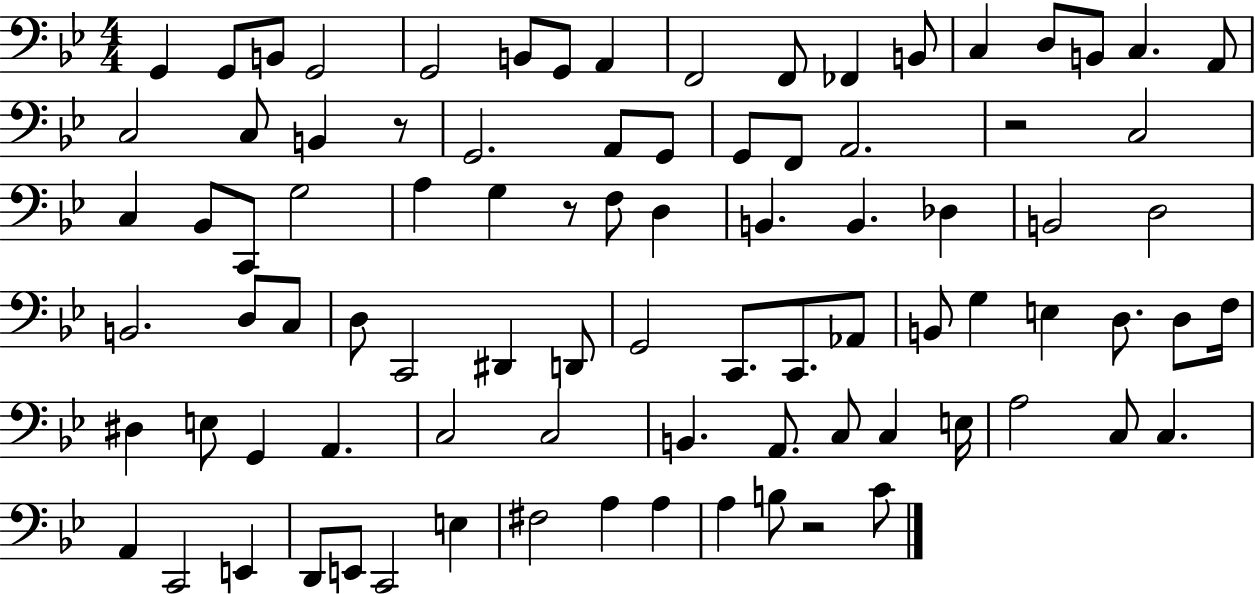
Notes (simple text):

G2/q G2/e B2/e G2/h G2/h B2/e G2/e A2/q F2/h F2/e Fb2/q B2/e C3/q D3/e B2/e C3/q. A2/e C3/h C3/e B2/q R/e G2/h. A2/e G2/e G2/e F2/e A2/h. R/h C3/h C3/q Bb2/e C2/e G3/h A3/q G3/q R/e F3/e D3/q B2/q. B2/q. Db3/q B2/h D3/h B2/h. D3/e C3/e D3/e C2/h D#2/q D2/e G2/h C2/e. C2/e. Ab2/e B2/e G3/q E3/q D3/e. D3/e F3/s D#3/q E3/e G2/q A2/q. C3/h C3/h B2/q. A2/e. C3/e C3/q E3/s A3/h C3/e C3/q. A2/q C2/h E2/q D2/e E2/e C2/h E3/q F#3/h A3/q A3/q A3/q B3/e R/h C4/e